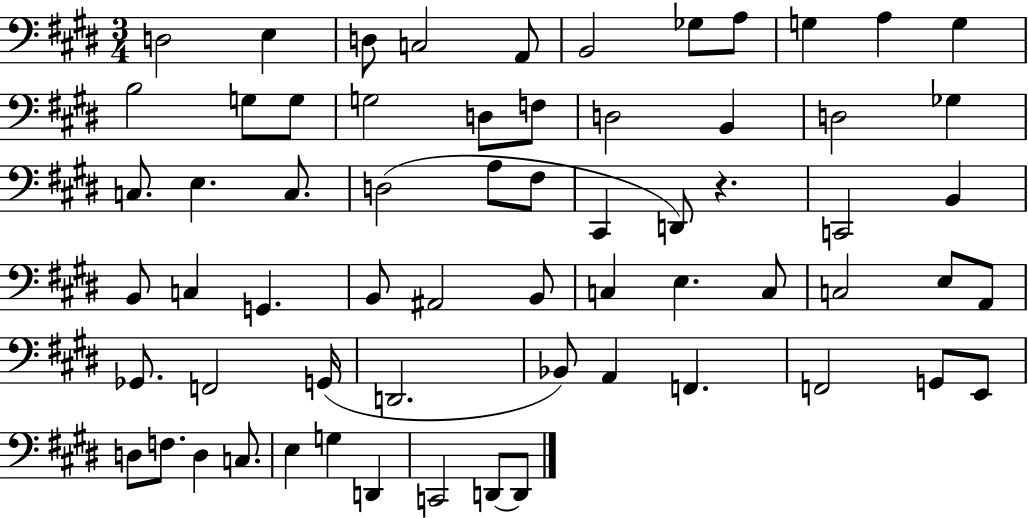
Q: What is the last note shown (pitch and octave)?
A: D2